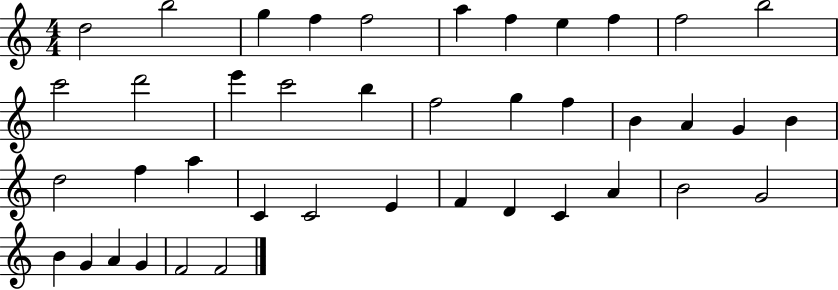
D5/h B5/h G5/q F5/q F5/h A5/q F5/q E5/q F5/q F5/h B5/h C6/h D6/h E6/q C6/h B5/q F5/h G5/q F5/q B4/q A4/q G4/q B4/q D5/h F5/q A5/q C4/q C4/h E4/q F4/q D4/q C4/q A4/q B4/h G4/h B4/q G4/q A4/q G4/q F4/h F4/h